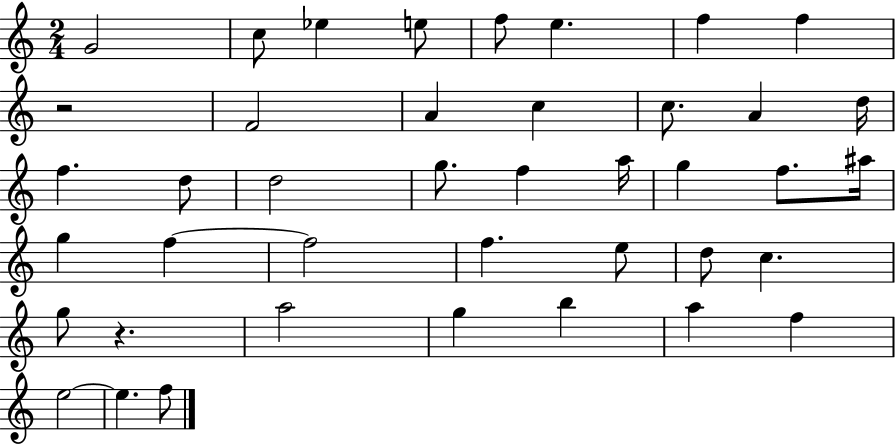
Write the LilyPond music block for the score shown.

{
  \clef treble
  \numericTimeSignature
  \time 2/4
  \key c \major
  g'2 | c''8 ees''4 e''8 | f''8 e''4. | f''4 f''4 | \break r2 | f'2 | a'4 c''4 | c''8. a'4 d''16 | \break f''4. d''8 | d''2 | g''8. f''4 a''16 | g''4 f''8. ais''16 | \break g''4 f''4~ | f''2 | f''4. e''8 | d''8 c''4. | \break g''8 r4. | a''2 | g''4 b''4 | a''4 f''4 | \break e''2~ | e''4. f''8 | \bar "|."
}